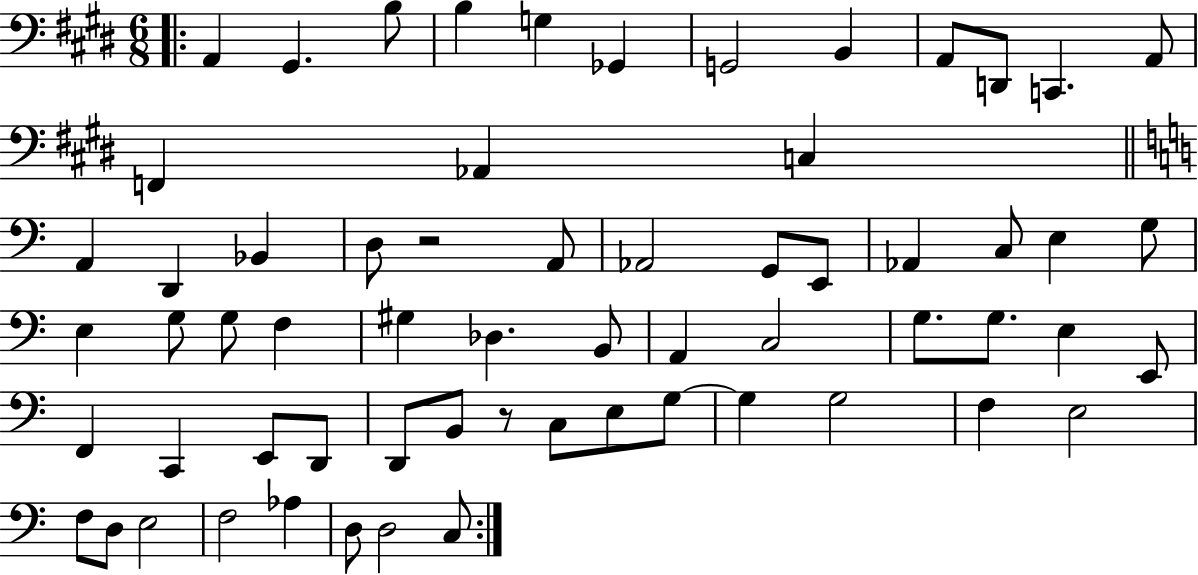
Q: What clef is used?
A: bass